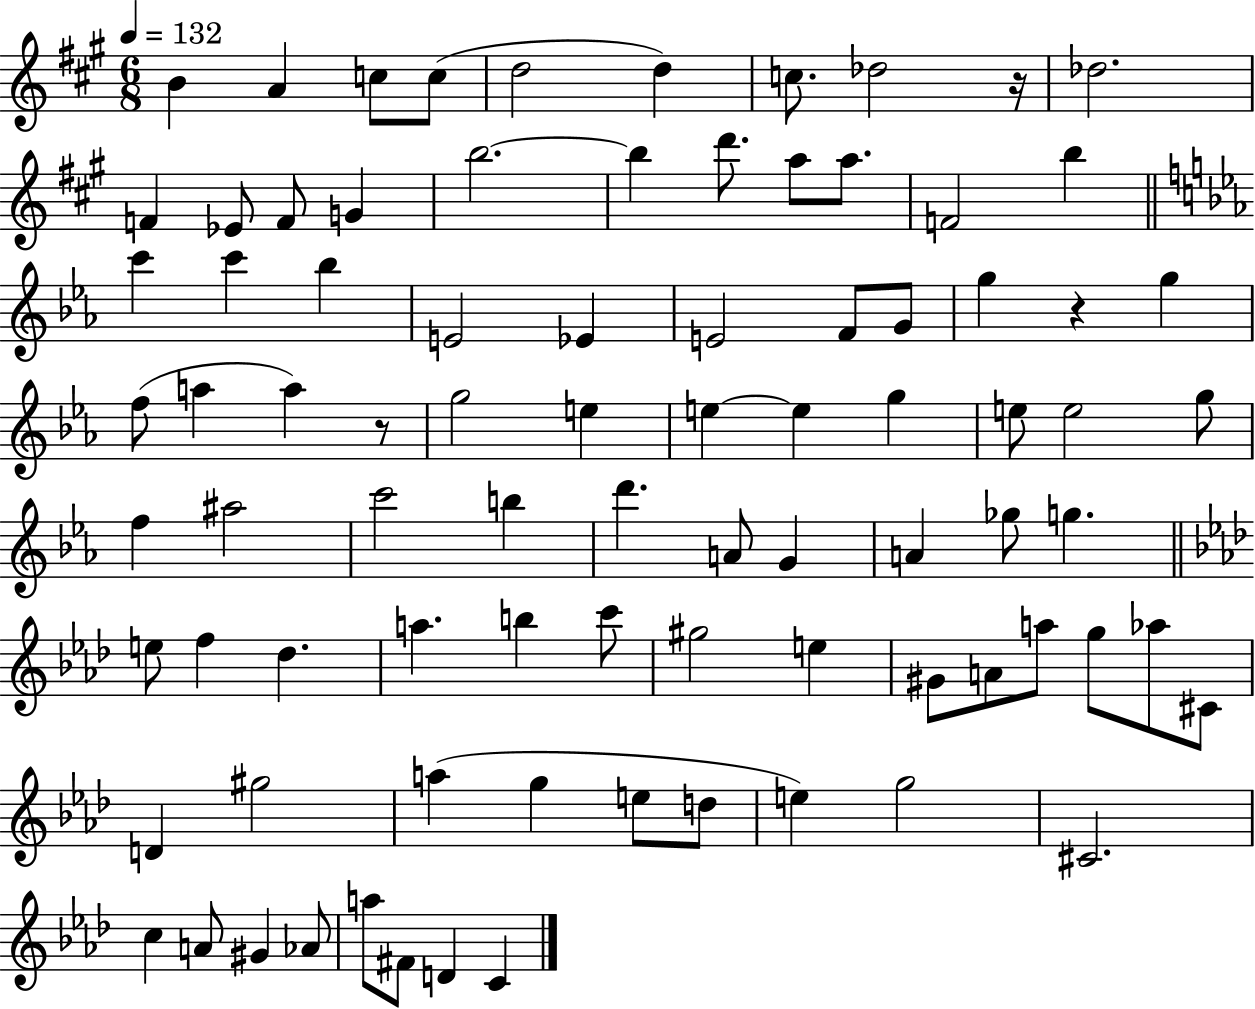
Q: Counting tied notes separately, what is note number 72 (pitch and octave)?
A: E5